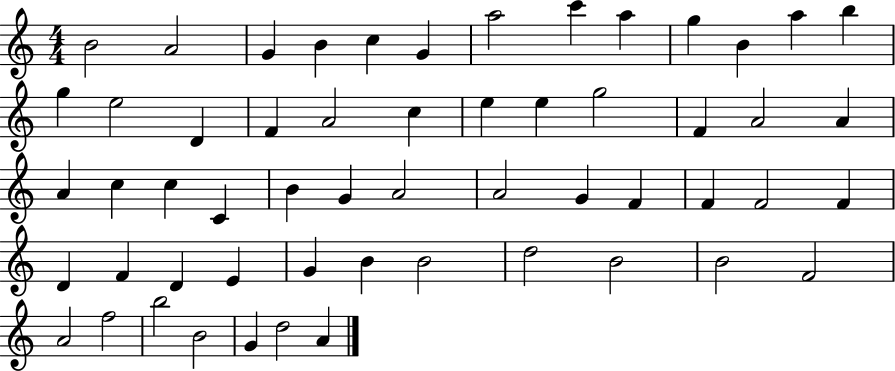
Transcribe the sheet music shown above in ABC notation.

X:1
T:
M:4/4
L:1/8
K:C
B4 A4 | G2 B2 c2 G2 | a4 c'2 a2 | g2 B2 a2 b2 |
g2 e4 D2 | F2 A4 c2 | e2 e2 g4 | F2 A4 A2 |
A2 c2 c2 C2 | B2 G2 A4 | A4 G2 F2 | F2 F4 F2 |
D2 F2 D2 E2 | G2 B2 B4 | d4 B4 | B4 F4 |
A4 f4 | b4 B4 | G2 d4 A2 |]